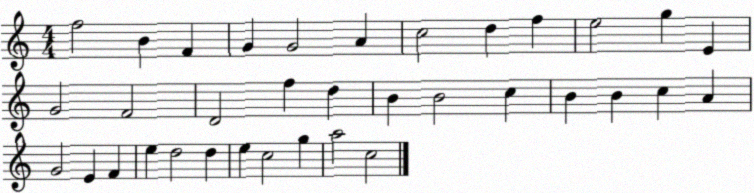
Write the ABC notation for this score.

X:1
T:
M:4/4
L:1/8
K:C
f4 B2 F2 | G2 G4 A2 | c4 d2 f2 | e4 g2 E2 |
G4 F4 | D4 f2 d2 | B2 B4 c2 | B2 B2 c2 A2 |
G4 E2 F2 | e2 d4 d2 | e2 c4 g2 | a4 c4 |]